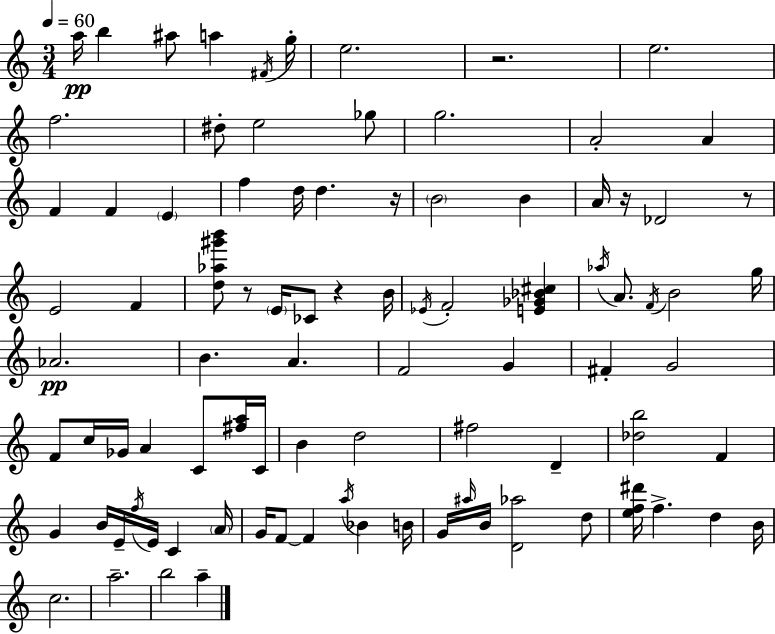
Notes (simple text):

A5/s B5/q A#5/e A5/q {F#4/s} G5/s E5/h. R/h. E5/h. F5/h. D#5/e E5/h Gb5/e G5/h. A4/h A4/q F4/q F4/q E4/q F5/q D5/s D5/q. R/s B4/h B4/q A4/s R/s Db4/h R/e E4/h F4/q [D5,Ab5,G#6,B6]/e R/e E4/s Cb4/e R/q B4/s {Eb4/s} F4/h [E4,Gb4,Bb4,C#5]/q {Ab5/s} A4/e. {F4/s} B4/h G5/s Ab4/h. B4/q. A4/q. F4/h G4/q F#4/q G4/h F4/e C5/s Gb4/s A4/q C4/e [F#5,A5]/s C4/s B4/q D5/h F#5/h D4/q [Db5,B5]/h F4/q G4/q B4/s E4/s {F5/s} E4/s C4/q A4/s G4/s F4/e F4/q {A5/s} Bb4/q B4/s G4/s {A#5/s} B4/s [D4,Ab5]/h D5/e [E5,F5,D#6]/s F5/q. D5/q B4/s C5/h. A5/h. B5/h A5/q